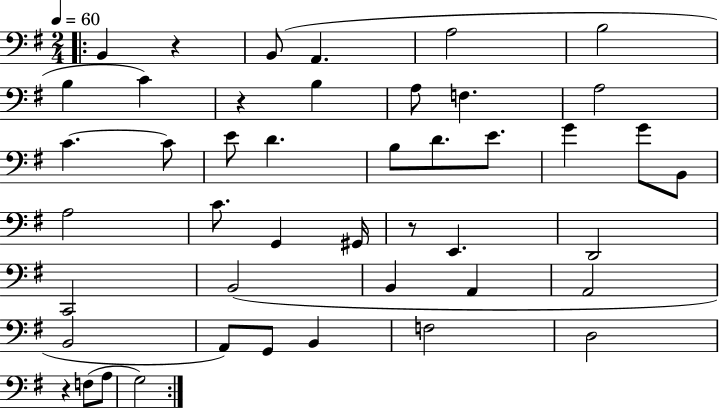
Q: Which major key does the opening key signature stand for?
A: G major